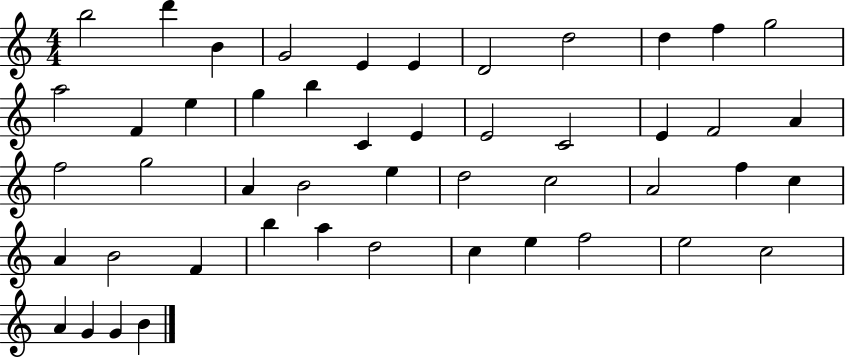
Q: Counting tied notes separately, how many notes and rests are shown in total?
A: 48